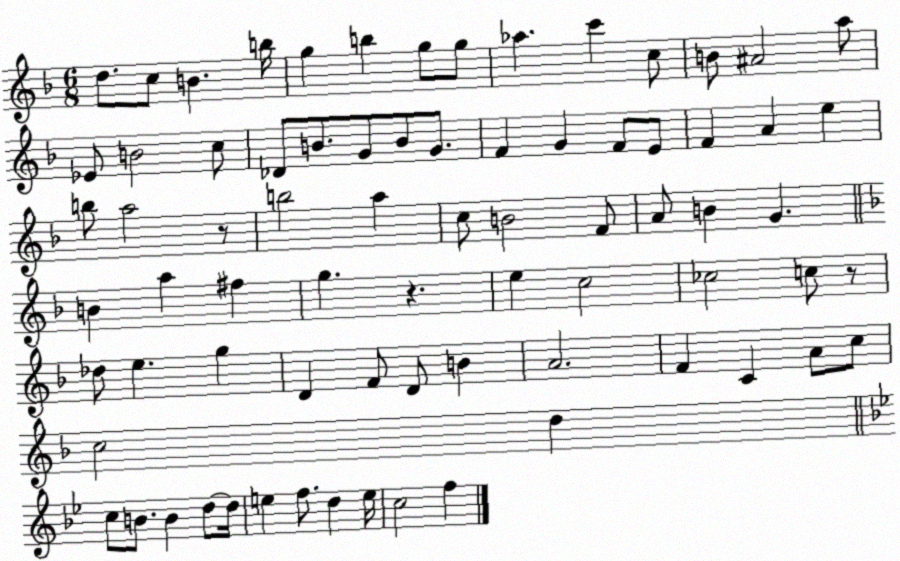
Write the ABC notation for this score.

X:1
T:
M:6/8
L:1/8
K:F
d3/2 c =B3 =b/2 | g2 =b2 g g | _a3 c'2 c | =B ^A4 =a |
_E =B4 c | _D =B3/2 G =B G3/2 | F2 G2 F E | F2 A2 e2 |
=b a4 z | =b4 a2 | c =B4 F | A =B2 G3 ||
K:Dm
=B2 a2 ^f2 | g3 z3 | e2 c4 | _c4 =c z |
_d e3 g2 | D2 F D =B2 | A6 | F2 C2 A c |
c4 d2 ||
K:Bb
c =B3/2 =B2 d- d/2 | =e2 f3/2 d2 =e/2 | c4 f2 |]